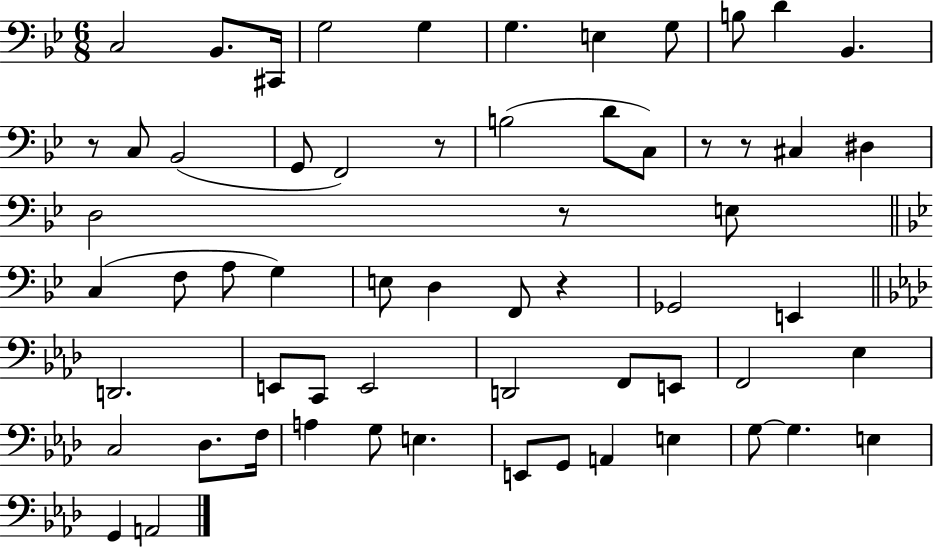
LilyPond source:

{
  \clef bass
  \numericTimeSignature
  \time 6/8
  \key bes \major
  c2 bes,8. cis,16 | g2 g4 | g4. e4 g8 | b8 d'4 bes,4. | \break r8 c8 bes,2( | g,8 f,2) r8 | b2( d'8 c8) | r8 r8 cis4 dis4 | \break d2 r8 e8 | \bar "||" \break \key bes \major c4( f8 a8 g4) | e8 d4 f,8 r4 | ges,2 e,4 | \bar "||" \break \key aes \major d,2. | e,8 c,8 e,2 | d,2 f,8 e,8 | f,2 ees4 | \break c2 des8. f16 | a4 g8 e4. | e,8 g,8 a,4 e4 | g8~ g4. e4 | \break g,4 a,2 | \bar "|."
}